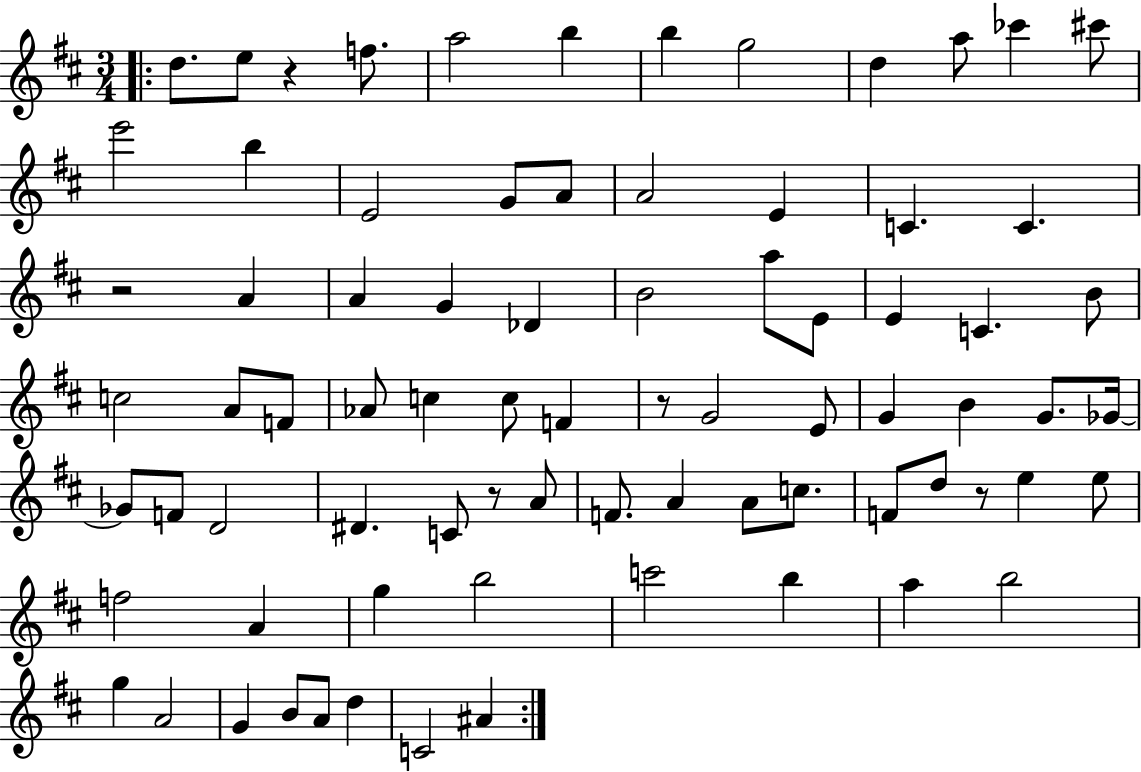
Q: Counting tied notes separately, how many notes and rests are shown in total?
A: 78